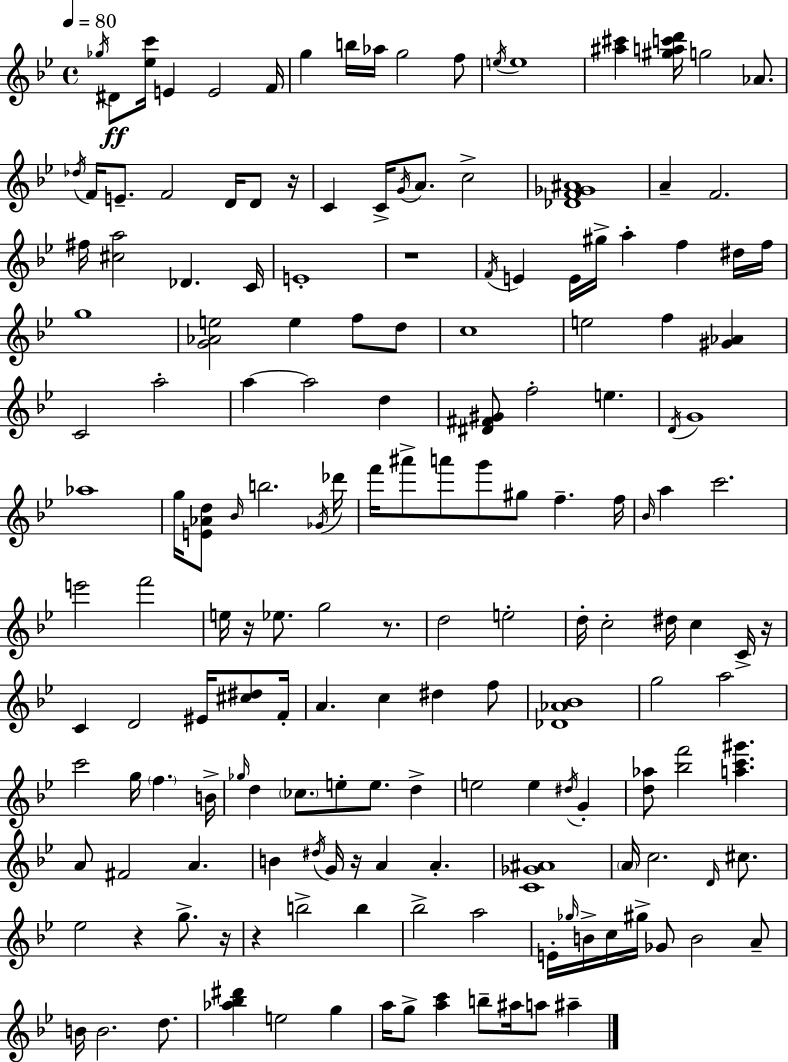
X:1
T:
M:C
L:1/8
Q:1/4=80
K:Gm
{/_g/2} !ff!^D [ec']/2 =E2 =E4 F/2 | g2 =b/2 _a/2 g4 f | {/=e/2} =e8 | [^a^c']2 [^g=a=c'd']/2 =g4 _A3/2 |
{/_d/2} F/2 !tenuto!=E3/2 F4 =D/2 =D z/2 | C2 !accent!C/2 {/G/2} A3/2 !accent!c4 | [_DF_G^A]8 | !tenuto!A2 F6 |
^f/2 [^ca]4 _D3 =C/2 | .=E8 | z8 | {/F/2} =E2 =E/2 !accent!^g/2 .a2 f2 ^d/2 f/2 |
g8 | [G_A=e]4 =e2 f d | c8 | =e4 f2 [^G_A]2 |
C4 .a4 | a2- a4 d2 | [^D^F^G] .=f4 =e3 | {/D/2} G8 |
_a8 | g/2 [=E_Ad] {B/2} =b6 {/_G/2} _d'/2 | f'/2 !accent!^a' =a' g' ^g !tenuto!f3 f/2 | {B/2} a2 c'6 |
=e'4 f'4 | =e/2 z/2 _e3/2 g4 z3/2 | d4 .=e4 | .d/2 .c4 ^d/2 c2 !accent!C/2 z/2 |
C2 D4 ^E/2 [^c^d] .F/2 | A3 c2 ^d2 f | [_D_AB]8 | g4 a4 |
c'4 g/2 f3 !accent!=B/2 | {_g/2} d2 _c3/2 .=e =e3/2 !accent!d2 | =e4 =e2 {/^d/2} .G2 | [d_a] [bf']4 [=ac'^g']3 |
A ^F4 A3 | =B2 {/^d/2} G/2 z/2 A2 .A3 | [C_G^A]8 | A/2 c6 {D/2} ^c3/2 |
e4 z2 !accent!g3/2 z/2 | z2 !accent!=b4 =b2 | !accent!b4 a4 | .=E/2 {_g/2} !accent!=B/2 c/2 !accent!^g/2 _G =B4 !tenuto!A |
=B/2 =B6 d3/2 | [_ab^d']2 =e4 g2 | a/2 !accent!g [ac']2 !tenuto!=b ^a/2 =a !tenuto!^a2 |]